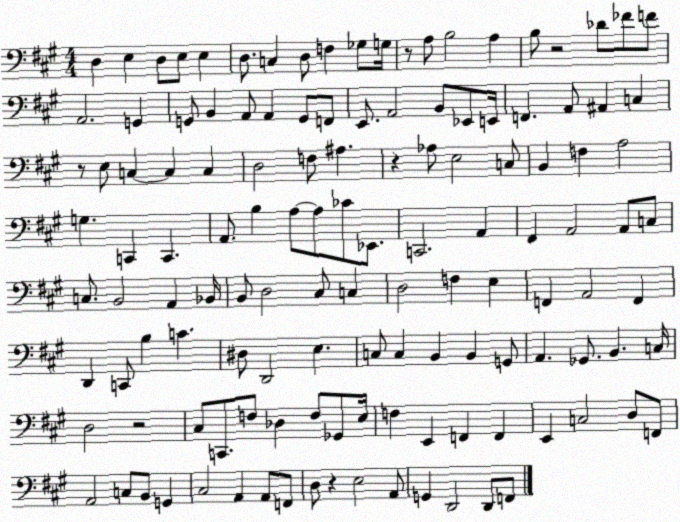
X:1
T:
M:4/4
L:1/8
K:A clef=bass
D,2 E,2 D, E, E,2 | D,3/2 =C,2 D, =F,2 _G, =G,/2 | z A, B,4 A,2 | B, z4 _D _F =F |
A,,6 =G,,2 | =G,, B,,2 A,, A,,2 =G,, =F,, | E,,3/2 A,,4 B,, _E,, =E,,/2 | =F,,3 A,, ^A,,2 =C,2 |
z E, =C,2- =C,2 =C,2 | D,4 =F, ^A,3 | z2 _A, E,4 =C, | B,,2 =F,2 A,4 |
=G,3 =C,,2 =C,,3 | A,,3/2 B,2 A,- A, _C _E,,3/2 | =C,,6 A,,2 | F,,2 A,,4 A,, =C, |
=C,3/2 B,,4 A,,2 _B,,/2 | B,, D,4 C, =C,2 | D,4 =F,2 E,2 | =F,,2 A,,4 =F,,2 |
D,,2 =C,, B,2 =C3 | ^D, =D,,4 E,3 | =C, =C,2 B,,2 B,,2 =G,, | A,,3 _G,,3/2 B,,3 =C,/2 |
D,4 z4 | C, =C,,3/2 =F, _D,2 =F, _G,, E,/2 | =F,2 E,,2 =F,,2 =F,,2 | E,,2 =C,4 D, =F,, |
A,,4 =C, B,, =G,,2 | C,4 A,,2 A,, =F,, | D, z2 E,4 A,, | =G,,2 D,,4 D,, =F,, |]